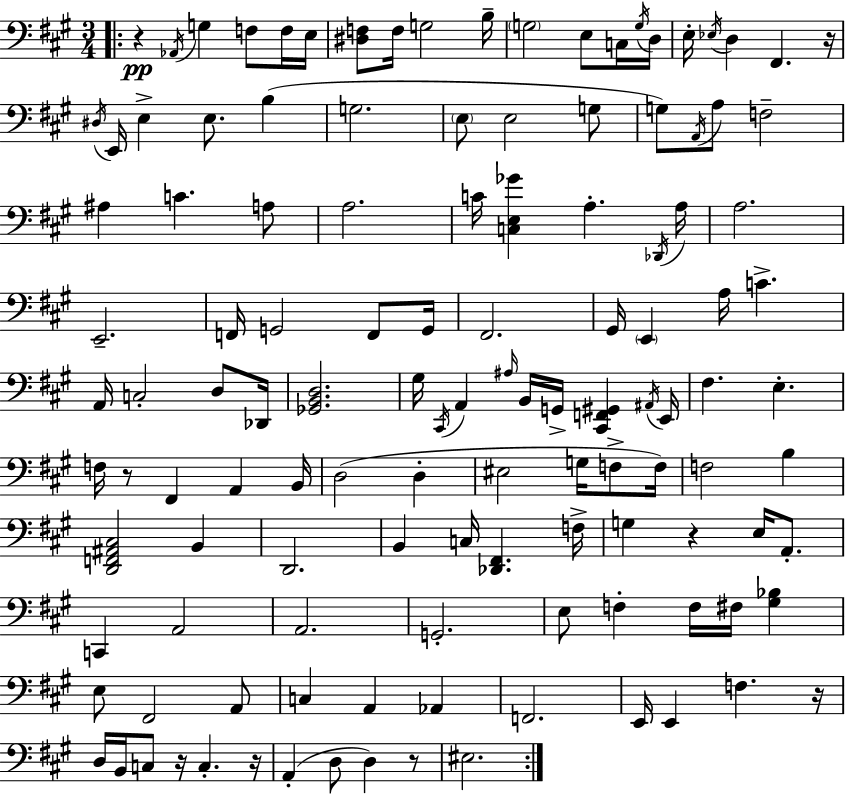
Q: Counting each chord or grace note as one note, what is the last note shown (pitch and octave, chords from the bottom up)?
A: E#3